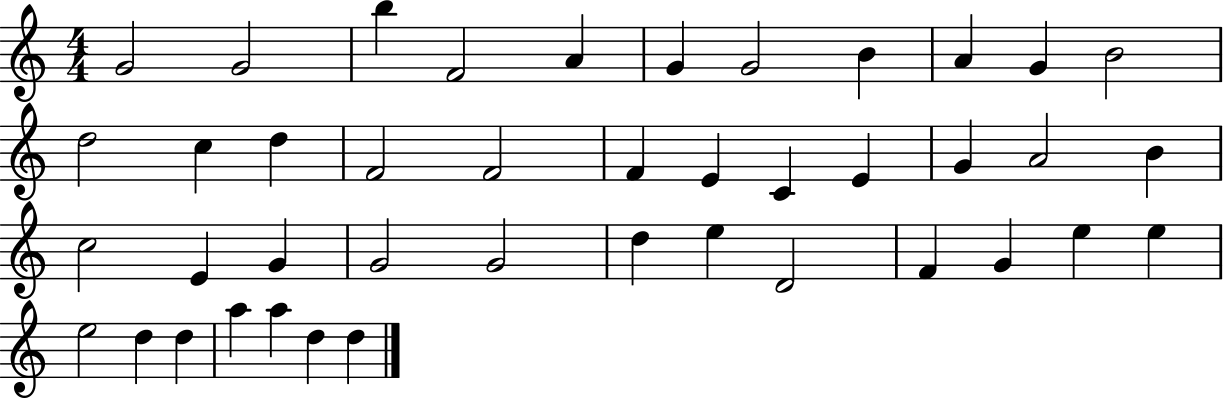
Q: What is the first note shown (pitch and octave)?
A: G4